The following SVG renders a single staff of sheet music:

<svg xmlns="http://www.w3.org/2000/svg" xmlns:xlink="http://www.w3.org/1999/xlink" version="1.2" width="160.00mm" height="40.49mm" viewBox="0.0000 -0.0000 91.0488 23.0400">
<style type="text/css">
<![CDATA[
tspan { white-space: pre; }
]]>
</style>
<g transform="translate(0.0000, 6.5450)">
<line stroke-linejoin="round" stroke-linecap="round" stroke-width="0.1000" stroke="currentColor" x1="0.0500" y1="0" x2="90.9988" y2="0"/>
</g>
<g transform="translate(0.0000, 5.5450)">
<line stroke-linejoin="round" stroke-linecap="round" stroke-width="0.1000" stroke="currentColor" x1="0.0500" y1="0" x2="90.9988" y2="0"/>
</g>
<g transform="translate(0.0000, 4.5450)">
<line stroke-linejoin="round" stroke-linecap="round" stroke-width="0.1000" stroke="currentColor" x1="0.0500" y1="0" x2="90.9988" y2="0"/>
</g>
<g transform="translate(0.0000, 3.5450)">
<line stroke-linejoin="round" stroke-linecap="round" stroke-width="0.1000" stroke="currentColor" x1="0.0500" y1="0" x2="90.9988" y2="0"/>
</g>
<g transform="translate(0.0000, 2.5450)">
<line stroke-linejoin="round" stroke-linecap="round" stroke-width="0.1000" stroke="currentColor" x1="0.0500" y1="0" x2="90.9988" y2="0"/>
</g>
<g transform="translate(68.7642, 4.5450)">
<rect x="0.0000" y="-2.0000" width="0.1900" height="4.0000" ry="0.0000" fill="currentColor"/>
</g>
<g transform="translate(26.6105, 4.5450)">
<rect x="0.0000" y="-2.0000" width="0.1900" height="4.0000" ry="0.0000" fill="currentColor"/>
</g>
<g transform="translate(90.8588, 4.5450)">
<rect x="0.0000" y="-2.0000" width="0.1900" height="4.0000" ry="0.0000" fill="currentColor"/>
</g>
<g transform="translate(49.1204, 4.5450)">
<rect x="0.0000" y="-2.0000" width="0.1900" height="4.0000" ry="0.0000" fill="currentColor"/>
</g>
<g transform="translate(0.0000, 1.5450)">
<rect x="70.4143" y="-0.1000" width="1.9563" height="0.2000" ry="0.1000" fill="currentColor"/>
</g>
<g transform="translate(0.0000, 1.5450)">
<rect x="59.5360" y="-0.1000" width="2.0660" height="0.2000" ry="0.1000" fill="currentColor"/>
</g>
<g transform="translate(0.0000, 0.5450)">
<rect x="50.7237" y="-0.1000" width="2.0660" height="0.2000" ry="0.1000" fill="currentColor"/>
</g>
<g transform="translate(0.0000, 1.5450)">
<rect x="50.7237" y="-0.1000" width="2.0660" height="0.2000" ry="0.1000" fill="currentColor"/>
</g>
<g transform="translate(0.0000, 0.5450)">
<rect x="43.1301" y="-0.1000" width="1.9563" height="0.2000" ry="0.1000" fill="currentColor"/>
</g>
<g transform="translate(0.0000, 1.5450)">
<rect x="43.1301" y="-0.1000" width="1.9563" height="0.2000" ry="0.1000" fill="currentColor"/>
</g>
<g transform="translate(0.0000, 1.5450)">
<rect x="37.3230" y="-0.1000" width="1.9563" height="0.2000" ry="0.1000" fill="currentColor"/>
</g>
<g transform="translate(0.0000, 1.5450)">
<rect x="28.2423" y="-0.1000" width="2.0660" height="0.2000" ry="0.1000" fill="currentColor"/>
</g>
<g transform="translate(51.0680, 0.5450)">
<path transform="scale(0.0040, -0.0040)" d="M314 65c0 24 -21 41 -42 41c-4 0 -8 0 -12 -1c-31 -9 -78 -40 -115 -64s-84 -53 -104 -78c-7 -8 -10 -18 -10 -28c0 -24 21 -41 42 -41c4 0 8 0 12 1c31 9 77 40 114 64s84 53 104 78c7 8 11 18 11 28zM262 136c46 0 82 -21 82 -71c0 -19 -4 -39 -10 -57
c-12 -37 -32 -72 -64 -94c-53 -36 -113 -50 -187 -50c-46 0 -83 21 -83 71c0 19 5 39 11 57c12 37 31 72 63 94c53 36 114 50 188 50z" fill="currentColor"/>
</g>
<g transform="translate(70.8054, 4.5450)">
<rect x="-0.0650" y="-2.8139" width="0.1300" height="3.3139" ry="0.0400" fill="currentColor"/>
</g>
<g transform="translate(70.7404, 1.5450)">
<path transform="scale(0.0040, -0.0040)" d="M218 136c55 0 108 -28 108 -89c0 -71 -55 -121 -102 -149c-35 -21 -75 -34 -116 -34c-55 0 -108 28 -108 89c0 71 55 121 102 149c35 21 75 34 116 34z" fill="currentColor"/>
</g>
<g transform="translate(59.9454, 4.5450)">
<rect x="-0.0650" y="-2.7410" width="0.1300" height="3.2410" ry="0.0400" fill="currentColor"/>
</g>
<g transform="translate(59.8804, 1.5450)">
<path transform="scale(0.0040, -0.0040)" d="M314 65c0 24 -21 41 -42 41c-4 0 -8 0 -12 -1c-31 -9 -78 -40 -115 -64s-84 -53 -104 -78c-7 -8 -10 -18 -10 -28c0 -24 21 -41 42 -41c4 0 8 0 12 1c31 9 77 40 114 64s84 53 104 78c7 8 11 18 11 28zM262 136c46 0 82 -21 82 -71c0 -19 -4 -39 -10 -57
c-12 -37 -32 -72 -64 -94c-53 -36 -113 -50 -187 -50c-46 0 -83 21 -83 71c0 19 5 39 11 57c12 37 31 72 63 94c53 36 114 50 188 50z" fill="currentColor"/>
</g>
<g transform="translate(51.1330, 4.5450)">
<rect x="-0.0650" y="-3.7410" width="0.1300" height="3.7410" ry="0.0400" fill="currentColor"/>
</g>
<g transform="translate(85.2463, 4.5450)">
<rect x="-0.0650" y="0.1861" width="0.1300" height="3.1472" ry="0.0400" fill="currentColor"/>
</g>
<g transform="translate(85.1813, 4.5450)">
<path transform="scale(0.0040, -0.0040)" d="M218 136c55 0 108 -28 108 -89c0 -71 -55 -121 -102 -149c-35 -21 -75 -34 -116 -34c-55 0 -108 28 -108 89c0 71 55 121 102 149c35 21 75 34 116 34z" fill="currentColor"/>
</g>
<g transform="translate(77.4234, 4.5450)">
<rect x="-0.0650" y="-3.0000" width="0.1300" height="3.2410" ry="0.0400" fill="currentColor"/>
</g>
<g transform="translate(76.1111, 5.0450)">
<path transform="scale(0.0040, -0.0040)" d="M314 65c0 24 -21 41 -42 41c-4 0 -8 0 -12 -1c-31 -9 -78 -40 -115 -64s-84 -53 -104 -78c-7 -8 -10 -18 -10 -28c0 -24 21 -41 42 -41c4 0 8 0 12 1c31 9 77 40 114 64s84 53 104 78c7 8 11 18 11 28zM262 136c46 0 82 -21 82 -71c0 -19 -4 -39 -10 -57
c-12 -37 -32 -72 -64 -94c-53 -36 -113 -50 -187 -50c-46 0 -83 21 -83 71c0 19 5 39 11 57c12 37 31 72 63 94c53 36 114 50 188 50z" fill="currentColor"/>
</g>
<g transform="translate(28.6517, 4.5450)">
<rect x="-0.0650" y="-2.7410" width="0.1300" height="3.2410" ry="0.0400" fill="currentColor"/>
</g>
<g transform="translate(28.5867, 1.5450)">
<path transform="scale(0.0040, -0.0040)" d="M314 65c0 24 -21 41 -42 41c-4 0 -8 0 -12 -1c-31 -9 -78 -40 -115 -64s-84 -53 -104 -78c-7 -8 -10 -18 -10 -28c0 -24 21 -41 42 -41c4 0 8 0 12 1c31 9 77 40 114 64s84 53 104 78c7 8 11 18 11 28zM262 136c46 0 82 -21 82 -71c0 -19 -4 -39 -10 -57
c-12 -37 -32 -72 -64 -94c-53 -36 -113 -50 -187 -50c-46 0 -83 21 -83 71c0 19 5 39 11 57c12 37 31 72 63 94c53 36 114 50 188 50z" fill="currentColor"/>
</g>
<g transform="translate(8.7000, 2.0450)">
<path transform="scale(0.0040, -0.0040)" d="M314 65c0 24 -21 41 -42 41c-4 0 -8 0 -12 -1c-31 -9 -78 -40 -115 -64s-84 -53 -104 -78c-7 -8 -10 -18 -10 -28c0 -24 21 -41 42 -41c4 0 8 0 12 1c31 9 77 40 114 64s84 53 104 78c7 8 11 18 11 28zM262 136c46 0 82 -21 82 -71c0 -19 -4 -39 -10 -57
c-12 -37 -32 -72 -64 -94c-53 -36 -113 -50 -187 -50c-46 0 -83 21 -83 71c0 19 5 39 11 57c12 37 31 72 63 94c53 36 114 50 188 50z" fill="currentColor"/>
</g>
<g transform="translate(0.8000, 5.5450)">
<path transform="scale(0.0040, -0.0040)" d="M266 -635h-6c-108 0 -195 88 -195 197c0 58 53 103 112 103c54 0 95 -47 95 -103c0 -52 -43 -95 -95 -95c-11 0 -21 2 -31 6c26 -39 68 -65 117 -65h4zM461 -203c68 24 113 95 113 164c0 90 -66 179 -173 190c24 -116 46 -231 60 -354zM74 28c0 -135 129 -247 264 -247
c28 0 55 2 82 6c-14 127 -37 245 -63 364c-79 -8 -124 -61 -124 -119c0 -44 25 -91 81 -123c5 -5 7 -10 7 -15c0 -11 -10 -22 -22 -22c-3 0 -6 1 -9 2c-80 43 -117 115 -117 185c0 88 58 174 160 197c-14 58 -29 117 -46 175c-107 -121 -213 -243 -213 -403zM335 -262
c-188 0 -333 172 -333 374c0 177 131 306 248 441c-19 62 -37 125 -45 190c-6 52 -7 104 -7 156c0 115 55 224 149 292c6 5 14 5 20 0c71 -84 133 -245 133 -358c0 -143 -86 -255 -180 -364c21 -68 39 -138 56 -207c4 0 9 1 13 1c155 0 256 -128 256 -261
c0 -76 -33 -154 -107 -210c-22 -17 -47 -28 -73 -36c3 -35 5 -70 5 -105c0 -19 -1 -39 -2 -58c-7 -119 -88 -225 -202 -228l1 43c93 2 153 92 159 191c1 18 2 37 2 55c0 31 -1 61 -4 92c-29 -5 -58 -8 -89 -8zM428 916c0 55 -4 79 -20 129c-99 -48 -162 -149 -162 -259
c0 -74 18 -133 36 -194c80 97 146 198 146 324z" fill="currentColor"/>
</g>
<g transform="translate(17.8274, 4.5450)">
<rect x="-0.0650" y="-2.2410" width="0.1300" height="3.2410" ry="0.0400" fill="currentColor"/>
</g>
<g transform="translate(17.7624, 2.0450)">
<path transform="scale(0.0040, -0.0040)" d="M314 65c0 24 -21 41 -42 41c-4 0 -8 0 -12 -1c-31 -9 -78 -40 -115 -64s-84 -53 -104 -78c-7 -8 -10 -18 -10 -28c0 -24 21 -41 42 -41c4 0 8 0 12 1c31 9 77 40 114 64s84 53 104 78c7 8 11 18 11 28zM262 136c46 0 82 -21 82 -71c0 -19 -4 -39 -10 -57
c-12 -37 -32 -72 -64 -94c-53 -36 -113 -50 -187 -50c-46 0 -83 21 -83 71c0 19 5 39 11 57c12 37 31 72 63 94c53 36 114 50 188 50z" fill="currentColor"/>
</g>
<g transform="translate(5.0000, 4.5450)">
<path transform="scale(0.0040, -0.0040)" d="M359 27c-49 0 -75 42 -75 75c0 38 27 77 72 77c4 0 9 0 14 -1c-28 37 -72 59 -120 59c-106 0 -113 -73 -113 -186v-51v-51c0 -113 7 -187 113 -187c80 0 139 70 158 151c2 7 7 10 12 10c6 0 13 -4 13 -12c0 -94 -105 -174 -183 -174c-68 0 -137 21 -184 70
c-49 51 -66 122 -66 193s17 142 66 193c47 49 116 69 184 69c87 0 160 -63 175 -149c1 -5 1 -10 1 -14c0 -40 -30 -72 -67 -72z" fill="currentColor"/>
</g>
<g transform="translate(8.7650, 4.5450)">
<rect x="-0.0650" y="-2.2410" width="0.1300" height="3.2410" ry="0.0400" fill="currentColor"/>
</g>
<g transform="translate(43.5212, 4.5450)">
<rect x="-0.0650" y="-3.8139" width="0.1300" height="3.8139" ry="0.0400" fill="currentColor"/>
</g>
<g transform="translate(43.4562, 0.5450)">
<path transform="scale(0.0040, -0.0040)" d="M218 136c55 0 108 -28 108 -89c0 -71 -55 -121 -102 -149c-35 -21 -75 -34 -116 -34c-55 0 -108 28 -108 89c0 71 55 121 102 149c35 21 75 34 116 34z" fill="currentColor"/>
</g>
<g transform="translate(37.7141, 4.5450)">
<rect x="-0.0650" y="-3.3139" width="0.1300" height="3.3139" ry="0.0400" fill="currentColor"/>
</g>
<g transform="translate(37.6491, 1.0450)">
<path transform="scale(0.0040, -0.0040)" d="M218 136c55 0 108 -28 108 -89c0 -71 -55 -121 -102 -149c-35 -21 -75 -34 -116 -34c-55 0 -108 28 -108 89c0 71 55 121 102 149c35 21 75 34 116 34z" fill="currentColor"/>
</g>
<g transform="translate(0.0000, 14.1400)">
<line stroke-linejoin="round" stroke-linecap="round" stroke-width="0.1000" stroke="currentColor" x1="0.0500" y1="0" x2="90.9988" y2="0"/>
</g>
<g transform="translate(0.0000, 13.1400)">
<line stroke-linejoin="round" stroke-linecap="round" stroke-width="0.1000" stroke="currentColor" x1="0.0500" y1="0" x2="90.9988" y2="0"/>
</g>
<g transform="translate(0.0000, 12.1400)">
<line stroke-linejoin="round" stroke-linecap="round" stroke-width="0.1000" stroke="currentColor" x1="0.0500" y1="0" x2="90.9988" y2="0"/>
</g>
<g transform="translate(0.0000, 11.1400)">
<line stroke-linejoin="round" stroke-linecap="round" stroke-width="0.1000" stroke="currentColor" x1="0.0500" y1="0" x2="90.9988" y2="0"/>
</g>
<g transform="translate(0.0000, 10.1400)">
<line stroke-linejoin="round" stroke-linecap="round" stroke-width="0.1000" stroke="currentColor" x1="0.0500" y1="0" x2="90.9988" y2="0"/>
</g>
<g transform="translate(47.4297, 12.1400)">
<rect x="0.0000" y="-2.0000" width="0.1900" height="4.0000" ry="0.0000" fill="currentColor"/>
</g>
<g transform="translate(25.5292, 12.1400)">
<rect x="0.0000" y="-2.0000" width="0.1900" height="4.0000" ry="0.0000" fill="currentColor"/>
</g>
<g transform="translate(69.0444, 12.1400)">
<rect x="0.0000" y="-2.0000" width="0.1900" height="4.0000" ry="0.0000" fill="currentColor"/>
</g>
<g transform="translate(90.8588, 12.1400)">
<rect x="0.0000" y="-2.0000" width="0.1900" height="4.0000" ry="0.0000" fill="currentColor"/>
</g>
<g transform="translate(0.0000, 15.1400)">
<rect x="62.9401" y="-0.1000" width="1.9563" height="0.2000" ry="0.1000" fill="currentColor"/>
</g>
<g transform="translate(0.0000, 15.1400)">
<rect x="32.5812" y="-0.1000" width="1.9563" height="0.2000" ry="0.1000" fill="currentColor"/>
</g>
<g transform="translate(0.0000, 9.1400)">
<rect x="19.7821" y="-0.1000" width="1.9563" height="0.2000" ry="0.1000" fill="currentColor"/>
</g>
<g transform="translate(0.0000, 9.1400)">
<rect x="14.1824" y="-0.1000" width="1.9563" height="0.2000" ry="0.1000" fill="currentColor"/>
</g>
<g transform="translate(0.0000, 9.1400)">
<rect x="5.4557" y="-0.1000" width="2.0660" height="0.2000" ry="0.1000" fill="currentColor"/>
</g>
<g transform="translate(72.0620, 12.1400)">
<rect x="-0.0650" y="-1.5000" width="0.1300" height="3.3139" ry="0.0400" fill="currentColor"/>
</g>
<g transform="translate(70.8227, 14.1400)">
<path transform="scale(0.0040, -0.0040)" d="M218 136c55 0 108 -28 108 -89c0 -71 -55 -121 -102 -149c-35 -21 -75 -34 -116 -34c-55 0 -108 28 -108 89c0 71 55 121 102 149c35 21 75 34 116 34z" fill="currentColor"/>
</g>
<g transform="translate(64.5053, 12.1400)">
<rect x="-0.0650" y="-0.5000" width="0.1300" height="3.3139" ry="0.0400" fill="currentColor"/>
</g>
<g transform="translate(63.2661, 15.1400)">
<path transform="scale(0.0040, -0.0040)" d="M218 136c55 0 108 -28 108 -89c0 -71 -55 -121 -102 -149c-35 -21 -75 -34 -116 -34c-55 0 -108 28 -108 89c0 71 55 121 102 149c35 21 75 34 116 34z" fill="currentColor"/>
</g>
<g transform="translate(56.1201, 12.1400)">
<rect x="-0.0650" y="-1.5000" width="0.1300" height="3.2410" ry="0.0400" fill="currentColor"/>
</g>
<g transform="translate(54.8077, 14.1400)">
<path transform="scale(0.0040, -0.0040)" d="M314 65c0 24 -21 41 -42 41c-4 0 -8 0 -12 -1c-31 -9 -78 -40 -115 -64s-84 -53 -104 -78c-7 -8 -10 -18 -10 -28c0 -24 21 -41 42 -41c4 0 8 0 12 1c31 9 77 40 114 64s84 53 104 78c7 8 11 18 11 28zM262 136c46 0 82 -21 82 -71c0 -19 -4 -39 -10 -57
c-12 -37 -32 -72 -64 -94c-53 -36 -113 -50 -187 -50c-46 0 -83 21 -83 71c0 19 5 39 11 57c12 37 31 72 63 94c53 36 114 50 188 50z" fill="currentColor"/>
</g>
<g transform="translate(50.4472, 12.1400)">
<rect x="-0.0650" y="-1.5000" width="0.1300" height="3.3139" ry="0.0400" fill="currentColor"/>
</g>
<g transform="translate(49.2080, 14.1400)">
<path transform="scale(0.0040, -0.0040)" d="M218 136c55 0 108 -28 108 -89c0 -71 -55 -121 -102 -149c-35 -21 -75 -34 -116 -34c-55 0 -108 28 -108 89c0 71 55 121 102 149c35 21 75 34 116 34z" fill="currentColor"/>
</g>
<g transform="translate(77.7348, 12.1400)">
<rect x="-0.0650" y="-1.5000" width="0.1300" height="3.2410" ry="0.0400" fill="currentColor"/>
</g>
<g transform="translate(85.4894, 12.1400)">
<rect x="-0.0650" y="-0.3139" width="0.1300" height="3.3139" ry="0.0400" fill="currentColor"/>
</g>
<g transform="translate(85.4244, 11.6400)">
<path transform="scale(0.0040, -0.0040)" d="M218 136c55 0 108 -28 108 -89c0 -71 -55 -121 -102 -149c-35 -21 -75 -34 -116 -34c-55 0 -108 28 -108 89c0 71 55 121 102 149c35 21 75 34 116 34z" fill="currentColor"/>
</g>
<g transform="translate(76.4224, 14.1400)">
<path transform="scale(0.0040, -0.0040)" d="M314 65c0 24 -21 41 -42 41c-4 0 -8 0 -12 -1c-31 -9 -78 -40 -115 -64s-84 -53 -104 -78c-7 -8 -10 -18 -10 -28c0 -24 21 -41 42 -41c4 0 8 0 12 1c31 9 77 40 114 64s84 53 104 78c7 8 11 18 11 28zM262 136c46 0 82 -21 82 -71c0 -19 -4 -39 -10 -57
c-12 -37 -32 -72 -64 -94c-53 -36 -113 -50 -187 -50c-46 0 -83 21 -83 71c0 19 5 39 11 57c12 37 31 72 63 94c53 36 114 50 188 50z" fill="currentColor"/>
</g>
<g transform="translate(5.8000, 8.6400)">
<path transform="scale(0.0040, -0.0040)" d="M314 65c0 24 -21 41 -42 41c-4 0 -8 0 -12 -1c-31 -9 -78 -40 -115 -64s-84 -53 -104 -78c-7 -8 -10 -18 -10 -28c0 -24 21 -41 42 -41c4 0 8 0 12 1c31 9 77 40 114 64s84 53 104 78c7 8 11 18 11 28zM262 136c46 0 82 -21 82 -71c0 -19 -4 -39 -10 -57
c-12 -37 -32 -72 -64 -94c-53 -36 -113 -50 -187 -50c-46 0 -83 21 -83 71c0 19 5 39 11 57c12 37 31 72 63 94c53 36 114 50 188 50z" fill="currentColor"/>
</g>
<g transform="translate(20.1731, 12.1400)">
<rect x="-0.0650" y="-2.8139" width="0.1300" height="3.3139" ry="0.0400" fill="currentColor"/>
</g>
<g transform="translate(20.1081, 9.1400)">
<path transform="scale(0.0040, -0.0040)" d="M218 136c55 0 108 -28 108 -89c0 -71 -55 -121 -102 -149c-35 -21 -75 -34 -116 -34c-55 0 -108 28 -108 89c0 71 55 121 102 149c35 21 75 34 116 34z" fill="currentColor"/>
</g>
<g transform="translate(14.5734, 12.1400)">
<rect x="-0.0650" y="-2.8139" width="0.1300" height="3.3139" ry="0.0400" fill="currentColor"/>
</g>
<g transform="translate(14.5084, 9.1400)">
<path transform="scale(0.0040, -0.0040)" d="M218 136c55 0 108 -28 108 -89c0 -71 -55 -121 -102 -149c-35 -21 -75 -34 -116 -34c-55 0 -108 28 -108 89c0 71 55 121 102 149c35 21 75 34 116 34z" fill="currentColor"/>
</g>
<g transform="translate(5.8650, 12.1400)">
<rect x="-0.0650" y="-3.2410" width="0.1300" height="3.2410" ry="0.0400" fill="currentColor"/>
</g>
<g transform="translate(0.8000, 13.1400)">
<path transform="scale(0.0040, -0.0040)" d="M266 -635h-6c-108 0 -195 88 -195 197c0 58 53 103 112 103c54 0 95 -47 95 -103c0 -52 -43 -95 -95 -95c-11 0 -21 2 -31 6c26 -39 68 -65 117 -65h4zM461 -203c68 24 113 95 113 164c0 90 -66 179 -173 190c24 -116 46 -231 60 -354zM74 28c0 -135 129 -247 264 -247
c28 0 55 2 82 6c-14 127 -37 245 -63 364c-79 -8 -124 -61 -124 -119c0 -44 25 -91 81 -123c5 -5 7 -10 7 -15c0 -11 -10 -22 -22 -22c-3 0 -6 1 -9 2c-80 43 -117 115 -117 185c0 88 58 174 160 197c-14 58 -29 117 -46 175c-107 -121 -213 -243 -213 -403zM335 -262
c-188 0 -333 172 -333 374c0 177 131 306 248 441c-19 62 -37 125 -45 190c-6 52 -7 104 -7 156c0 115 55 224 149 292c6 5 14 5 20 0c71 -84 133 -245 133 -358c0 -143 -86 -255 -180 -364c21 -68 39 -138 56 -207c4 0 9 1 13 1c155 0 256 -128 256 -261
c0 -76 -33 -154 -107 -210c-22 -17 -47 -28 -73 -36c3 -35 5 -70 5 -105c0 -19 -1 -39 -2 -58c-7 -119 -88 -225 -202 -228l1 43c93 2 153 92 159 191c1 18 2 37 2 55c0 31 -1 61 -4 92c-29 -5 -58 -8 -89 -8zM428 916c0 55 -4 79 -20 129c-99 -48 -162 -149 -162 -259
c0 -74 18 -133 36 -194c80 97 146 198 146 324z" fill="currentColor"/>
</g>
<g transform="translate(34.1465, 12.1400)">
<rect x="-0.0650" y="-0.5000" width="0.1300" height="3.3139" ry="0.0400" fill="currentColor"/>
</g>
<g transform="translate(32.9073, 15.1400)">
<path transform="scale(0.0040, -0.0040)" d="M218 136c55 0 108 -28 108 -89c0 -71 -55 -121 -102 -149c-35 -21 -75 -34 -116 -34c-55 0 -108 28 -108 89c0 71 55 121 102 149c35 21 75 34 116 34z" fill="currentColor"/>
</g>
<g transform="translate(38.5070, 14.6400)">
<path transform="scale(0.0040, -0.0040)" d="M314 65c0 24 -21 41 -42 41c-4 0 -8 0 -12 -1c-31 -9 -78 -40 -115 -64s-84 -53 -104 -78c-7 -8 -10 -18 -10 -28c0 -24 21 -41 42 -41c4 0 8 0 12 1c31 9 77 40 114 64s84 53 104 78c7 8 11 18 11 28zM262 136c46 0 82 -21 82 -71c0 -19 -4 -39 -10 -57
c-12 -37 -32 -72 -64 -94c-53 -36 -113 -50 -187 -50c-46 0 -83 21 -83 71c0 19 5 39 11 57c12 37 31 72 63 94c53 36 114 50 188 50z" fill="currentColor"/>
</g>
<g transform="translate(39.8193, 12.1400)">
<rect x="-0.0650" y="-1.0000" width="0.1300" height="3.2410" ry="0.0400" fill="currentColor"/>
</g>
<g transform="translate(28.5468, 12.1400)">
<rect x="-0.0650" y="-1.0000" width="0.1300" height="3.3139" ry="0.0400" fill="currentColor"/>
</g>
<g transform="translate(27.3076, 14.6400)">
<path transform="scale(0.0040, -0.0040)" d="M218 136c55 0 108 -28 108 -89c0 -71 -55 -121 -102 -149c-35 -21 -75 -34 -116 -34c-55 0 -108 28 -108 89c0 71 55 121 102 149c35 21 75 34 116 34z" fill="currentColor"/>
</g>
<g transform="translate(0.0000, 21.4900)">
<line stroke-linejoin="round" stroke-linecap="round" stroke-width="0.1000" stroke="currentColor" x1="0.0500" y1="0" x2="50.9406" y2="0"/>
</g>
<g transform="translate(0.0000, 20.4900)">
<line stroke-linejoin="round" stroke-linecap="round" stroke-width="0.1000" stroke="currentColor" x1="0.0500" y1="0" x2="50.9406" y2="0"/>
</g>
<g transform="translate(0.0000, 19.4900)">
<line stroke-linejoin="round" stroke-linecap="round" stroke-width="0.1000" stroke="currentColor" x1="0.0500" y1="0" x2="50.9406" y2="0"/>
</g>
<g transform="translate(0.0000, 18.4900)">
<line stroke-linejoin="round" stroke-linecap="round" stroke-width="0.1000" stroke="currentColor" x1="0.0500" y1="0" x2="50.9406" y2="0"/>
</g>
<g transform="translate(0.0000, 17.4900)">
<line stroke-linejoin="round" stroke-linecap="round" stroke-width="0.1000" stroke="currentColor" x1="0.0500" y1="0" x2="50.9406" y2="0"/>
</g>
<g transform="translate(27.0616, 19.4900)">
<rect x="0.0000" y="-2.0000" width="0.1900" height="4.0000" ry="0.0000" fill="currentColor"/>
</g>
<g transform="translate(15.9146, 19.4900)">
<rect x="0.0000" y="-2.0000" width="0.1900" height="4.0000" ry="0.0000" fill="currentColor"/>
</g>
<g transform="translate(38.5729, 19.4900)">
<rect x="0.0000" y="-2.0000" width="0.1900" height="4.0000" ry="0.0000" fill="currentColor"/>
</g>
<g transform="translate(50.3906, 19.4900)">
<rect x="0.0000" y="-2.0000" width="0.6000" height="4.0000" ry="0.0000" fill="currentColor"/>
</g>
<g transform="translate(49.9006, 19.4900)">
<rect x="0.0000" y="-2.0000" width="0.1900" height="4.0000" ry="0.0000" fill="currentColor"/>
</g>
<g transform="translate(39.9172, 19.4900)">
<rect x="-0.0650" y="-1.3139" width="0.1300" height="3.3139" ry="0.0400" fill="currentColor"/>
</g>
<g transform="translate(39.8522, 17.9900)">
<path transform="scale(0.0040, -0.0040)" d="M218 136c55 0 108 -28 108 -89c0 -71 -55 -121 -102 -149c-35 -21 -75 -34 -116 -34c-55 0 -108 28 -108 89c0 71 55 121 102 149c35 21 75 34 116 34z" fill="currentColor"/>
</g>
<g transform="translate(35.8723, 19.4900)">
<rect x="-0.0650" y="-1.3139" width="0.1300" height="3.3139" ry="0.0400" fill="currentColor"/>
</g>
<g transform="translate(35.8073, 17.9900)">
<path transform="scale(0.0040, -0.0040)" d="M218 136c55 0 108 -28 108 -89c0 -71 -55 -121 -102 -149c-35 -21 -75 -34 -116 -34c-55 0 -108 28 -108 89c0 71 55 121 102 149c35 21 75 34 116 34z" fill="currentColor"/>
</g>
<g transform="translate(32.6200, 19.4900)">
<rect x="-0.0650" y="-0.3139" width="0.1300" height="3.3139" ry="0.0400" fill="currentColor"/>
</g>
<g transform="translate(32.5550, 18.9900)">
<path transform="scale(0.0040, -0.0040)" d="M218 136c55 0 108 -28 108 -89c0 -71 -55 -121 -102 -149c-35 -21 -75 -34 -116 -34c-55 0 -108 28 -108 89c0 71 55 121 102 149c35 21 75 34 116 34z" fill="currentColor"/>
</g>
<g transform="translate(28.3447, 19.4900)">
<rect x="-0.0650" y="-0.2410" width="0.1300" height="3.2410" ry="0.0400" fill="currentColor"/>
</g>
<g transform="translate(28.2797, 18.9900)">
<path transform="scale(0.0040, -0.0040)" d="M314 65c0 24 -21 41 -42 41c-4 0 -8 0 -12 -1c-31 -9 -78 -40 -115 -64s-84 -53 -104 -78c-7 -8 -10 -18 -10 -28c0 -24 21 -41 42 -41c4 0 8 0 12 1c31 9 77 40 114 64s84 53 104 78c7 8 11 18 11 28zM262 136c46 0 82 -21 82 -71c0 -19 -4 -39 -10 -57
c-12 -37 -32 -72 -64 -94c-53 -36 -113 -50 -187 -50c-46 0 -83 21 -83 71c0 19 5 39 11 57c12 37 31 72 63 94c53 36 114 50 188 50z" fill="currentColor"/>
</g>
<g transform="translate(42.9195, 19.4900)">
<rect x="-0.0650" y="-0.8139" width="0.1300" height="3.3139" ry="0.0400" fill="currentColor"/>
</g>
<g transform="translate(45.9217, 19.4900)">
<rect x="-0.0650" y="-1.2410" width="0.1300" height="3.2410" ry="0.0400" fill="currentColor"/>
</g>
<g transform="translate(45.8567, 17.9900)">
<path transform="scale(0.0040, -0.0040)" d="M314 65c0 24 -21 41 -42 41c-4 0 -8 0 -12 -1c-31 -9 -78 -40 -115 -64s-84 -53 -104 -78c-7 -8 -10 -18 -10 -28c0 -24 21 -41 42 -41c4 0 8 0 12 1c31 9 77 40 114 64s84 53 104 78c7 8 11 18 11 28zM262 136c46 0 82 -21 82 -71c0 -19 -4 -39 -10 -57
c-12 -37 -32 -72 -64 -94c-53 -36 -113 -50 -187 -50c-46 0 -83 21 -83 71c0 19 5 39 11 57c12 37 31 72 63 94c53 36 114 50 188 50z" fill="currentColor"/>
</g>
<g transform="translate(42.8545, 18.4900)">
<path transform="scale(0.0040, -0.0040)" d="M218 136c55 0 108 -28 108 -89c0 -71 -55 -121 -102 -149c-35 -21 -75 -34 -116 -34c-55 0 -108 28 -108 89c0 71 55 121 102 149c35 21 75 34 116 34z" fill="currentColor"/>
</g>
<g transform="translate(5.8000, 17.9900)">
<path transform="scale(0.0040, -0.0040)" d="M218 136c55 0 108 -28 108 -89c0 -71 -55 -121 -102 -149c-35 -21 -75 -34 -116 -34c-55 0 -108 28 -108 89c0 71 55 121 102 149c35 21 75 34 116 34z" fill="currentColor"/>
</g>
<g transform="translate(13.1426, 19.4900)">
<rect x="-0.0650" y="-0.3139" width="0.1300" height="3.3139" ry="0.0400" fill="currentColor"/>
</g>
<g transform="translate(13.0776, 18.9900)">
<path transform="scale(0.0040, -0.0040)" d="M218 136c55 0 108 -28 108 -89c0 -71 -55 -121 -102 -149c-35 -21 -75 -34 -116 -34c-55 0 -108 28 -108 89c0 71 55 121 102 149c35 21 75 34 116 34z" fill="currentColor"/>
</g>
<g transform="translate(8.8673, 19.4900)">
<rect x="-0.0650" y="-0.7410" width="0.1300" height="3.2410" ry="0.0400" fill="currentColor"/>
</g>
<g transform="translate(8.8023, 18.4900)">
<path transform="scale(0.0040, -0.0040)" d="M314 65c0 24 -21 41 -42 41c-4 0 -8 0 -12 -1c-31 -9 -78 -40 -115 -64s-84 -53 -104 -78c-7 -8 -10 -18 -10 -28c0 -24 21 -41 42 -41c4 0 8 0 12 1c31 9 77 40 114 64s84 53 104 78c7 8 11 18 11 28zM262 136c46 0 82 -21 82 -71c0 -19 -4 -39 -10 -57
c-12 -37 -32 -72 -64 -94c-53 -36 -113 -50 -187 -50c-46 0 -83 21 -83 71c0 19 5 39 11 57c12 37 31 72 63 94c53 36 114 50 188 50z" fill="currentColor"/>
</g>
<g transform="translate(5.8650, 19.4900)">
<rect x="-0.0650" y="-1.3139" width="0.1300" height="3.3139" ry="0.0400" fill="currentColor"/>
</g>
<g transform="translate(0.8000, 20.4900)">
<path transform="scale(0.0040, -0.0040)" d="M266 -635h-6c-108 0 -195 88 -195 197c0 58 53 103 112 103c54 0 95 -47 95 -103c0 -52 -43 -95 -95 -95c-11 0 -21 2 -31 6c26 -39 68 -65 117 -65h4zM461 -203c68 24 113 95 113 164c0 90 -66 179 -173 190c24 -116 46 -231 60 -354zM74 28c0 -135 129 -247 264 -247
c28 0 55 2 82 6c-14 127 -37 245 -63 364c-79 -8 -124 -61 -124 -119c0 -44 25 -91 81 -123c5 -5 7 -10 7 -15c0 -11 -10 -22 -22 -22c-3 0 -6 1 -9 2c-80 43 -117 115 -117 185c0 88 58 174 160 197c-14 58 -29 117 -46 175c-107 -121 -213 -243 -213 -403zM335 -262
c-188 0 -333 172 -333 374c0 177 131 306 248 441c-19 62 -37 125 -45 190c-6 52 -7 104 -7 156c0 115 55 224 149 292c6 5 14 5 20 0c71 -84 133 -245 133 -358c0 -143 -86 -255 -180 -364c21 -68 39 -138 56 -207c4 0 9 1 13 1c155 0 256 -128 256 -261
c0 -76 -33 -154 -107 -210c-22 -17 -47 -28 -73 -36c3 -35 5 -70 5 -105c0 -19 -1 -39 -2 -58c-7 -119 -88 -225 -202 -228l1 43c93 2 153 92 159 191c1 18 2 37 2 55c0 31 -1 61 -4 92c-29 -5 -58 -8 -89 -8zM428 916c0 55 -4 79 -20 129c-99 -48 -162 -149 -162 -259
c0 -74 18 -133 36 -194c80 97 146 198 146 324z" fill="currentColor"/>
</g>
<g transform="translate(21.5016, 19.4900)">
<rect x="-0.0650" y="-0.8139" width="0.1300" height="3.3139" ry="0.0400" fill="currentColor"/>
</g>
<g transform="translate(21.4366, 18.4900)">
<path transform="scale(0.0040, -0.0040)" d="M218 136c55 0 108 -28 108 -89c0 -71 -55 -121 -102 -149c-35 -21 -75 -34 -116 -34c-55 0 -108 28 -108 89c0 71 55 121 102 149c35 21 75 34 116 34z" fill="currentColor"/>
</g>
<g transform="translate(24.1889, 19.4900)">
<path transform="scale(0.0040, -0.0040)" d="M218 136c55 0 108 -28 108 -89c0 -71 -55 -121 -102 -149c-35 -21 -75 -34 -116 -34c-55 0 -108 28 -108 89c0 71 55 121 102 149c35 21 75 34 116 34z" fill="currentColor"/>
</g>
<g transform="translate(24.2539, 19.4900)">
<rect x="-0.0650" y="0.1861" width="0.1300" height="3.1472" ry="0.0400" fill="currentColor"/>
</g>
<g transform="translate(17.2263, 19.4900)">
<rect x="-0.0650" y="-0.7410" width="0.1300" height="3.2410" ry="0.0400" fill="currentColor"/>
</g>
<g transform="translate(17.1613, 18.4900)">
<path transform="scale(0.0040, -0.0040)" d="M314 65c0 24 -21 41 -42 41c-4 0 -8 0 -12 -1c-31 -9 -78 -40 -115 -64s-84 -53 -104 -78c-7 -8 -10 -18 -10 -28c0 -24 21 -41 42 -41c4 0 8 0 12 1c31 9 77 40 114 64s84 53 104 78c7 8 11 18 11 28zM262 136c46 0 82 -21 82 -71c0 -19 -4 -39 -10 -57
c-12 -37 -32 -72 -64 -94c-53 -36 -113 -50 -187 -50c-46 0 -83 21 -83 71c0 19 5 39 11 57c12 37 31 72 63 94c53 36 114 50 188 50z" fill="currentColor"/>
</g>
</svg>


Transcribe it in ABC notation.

X:1
T:
M:C
L:1/8
K:C
g4 g4 | a4 b2 c'2 | c'4 a4 | a2 A4 B2 |
b4 a2 a2 | D2 C2 D4 | E2 E4 C2 | E2 E4 c2 |
e2 d4 c2 | d4 d2 B2 | c4 c2 e2 | e2 d2 e4 |]